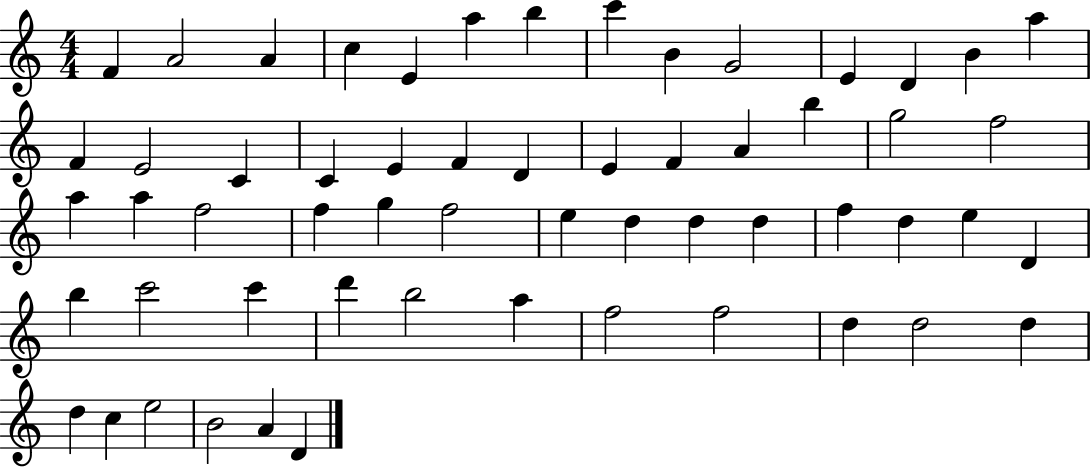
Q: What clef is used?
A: treble